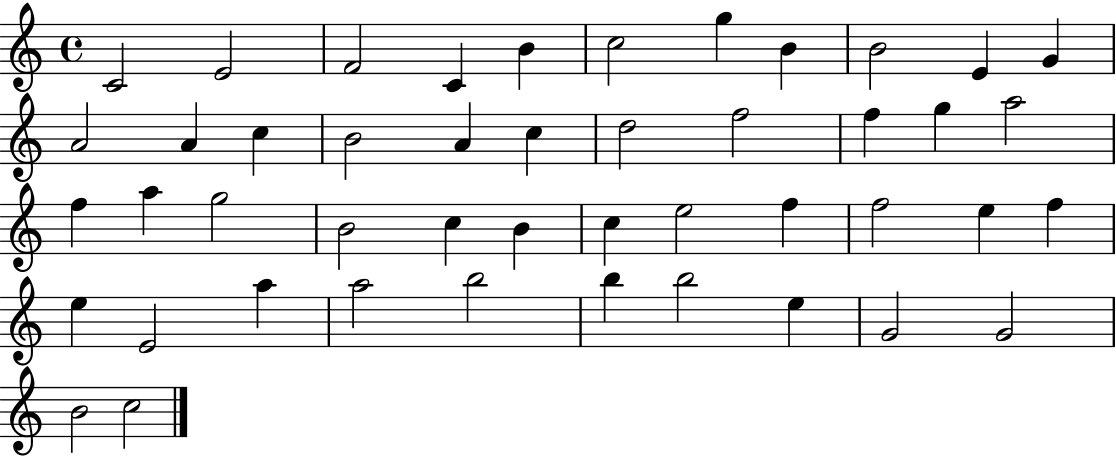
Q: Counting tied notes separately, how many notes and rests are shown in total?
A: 46